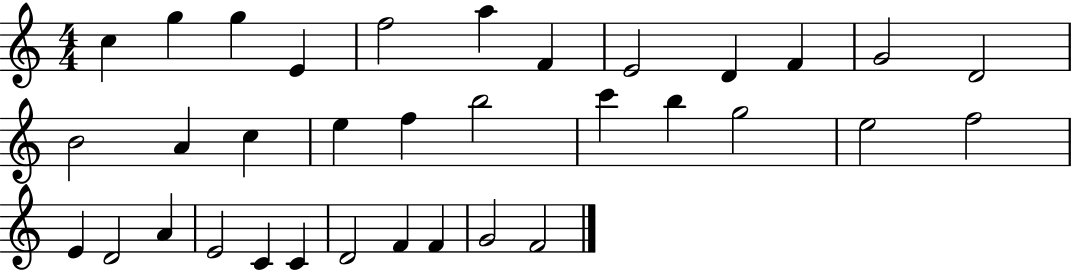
X:1
T:
M:4/4
L:1/8
K:C
c2 g2 g2 E2 | f4 a2 F2 | E4 D2 F2 | G4 D4 |
B4 A2 c2 | e2 f2 b4 | c'2 b2 g4 | e4 f4 |
E2 D4 A2 | E4 C2 C2 | D4 F2 F2 | G4 F4 |]